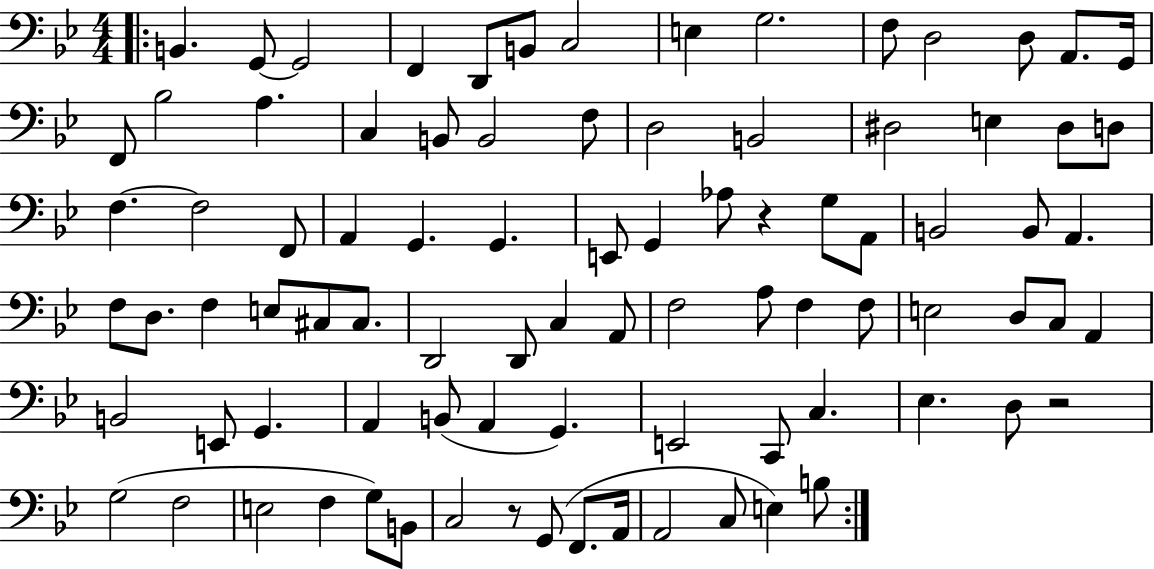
X:1
T:
M:4/4
L:1/8
K:Bb clef=bass
|: =B,,3 G,,- G,,4 | F,,2 D,, =B,, C,4 | =E,2 G,6 | F, D,4 D, A,,3/2 G,,/2 |
F,, B,4 A,3 | C,2 =B,, =B,,4 F, | D,4 =B,,4 | ^D,4 =E,2 ^D, =D, |
F,3- F,4 F,, | A,,2 G,,3 G,,3 | =E,, G,,2 _A, z2 G, =A,, | =B,,4 =B,, A,,3 |
F, D,3/2 F,2 =E, ^C, ^C,3/2 | D,,4 D,, C,2 A,, | F,4 A, F,2 F, | =E,4 D, C, A,,2 |
=B,,4 =E,, G,,3 | A,,2 (=B,, A,,2 G,,3) | =E,,4 C,, C,3 | E,3 D, z4 |
(G,4 F,4 | =E,4 F,2 G,) =B,, | C,4 z (G,, F,,3/2 A,,/2 | A,,4 C, =E,2) =B, :|